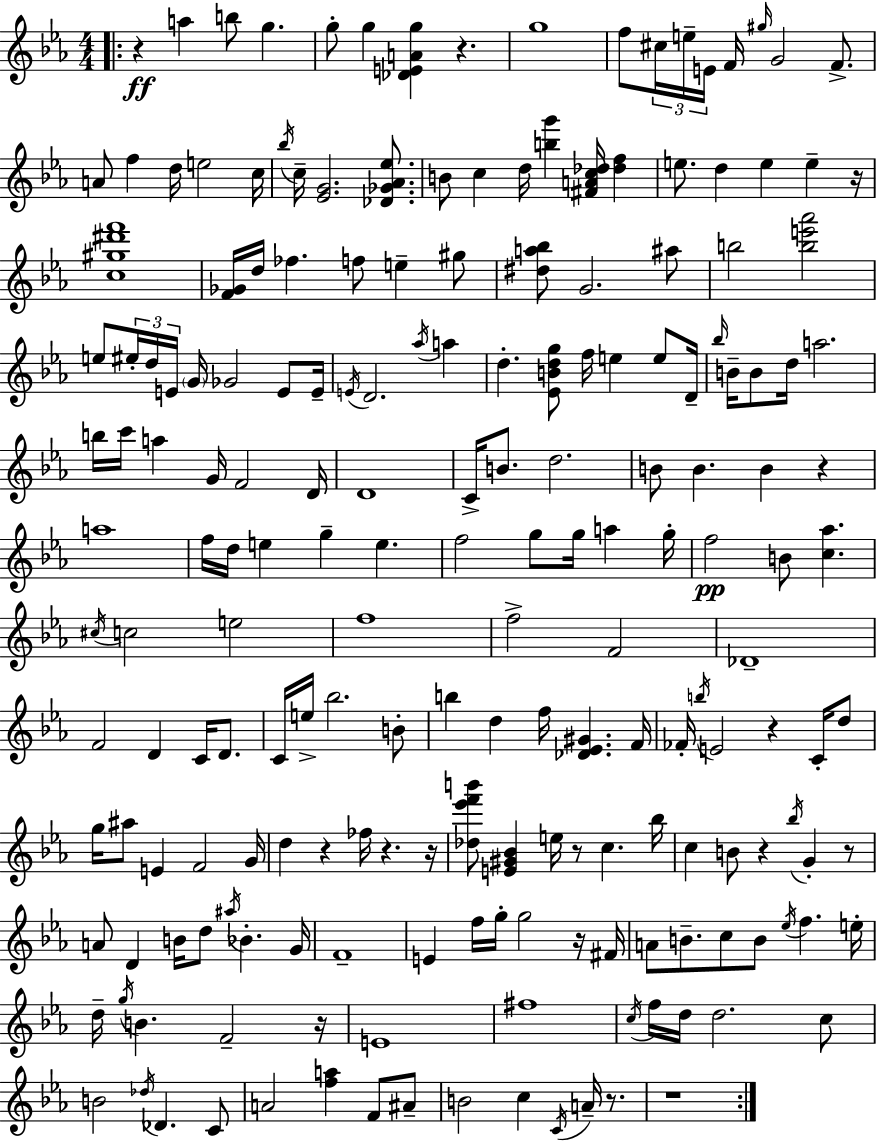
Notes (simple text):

R/q A5/q B5/e G5/q. G5/e G5/q [Db4,E4,A4,G5]/q R/q. G5/w F5/e 3(C#5/s E5/s E4/s) F4/s {G#5/s} G4/h F4/e. A4/e F5/q D5/s E5/h C5/s {Bb5/s} C5/s [Eb4,G4]/h. [Db4,Gb4,Ab4,Eb5]/e. B4/e C5/q D5/s [B5,G6]/q [F#4,A4,C5,Db5]/s [Db5,F5]/q E5/e. D5/q E5/q E5/q R/s [C5,G#5,D#6,F6]/w [F4,Gb4]/s D5/s Fb5/q. F5/e E5/q G#5/e [D#5,A5,Bb5]/e G4/h. A#5/e B5/h [B5,E6,Ab6]/h E5/e 3(E#5/s D5/s E4/s) G4/s Gb4/h E4/e E4/s {E4/s} D4/h. {Ab5/s} A5/q D5/q. [Eb4,B4,D5,G5]/e F5/s E5/q E5/e D4/s {Bb5/s} B4/s B4/e D5/s A5/h. B5/s C6/s A5/q G4/s F4/h D4/s D4/w C4/s B4/e. D5/h. B4/e B4/q. B4/q R/q A5/w F5/s D5/s E5/q G5/q E5/q. F5/h G5/e G5/s A5/q G5/s F5/h B4/e [C5,Ab5]/q. {C#5/s} C5/h E5/h F5/w F5/h F4/h Db4/w F4/h D4/q C4/s D4/e. C4/s E5/s Bb5/h. B4/e B5/q D5/q F5/s [Db4,Eb4,G#4]/q. F4/s Fb4/s {B5/s} E4/h R/q C4/s D5/e G5/s A#5/e E4/q F4/h G4/s D5/q R/q Fb5/s R/q. R/s [Db5,Eb6,F6,B6]/e [E4,G#4,Bb4]/q E5/s R/e C5/q. Bb5/s C5/q B4/e R/q {Bb5/s} G4/q R/e A4/e D4/q B4/s D5/e {A#5/s} Bb4/q. G4/s F4/w E4/q F5/s G5/s G5/h R/s F#4/s A4/e B4/e. C5/e B4/e {Eb5/s} F5/q. E5/s D5/s {G5/s} B4/q. F4/h R/s E4/w F#5/w {C5/s} F5/s D5/s D5/h. C5/e B4/h {Db5/s} Db4/q. C4/e A4/h [F5,A5]/q F4/e A#4/e B4/h C5/q {C4/s} A4/s R/e. R/w